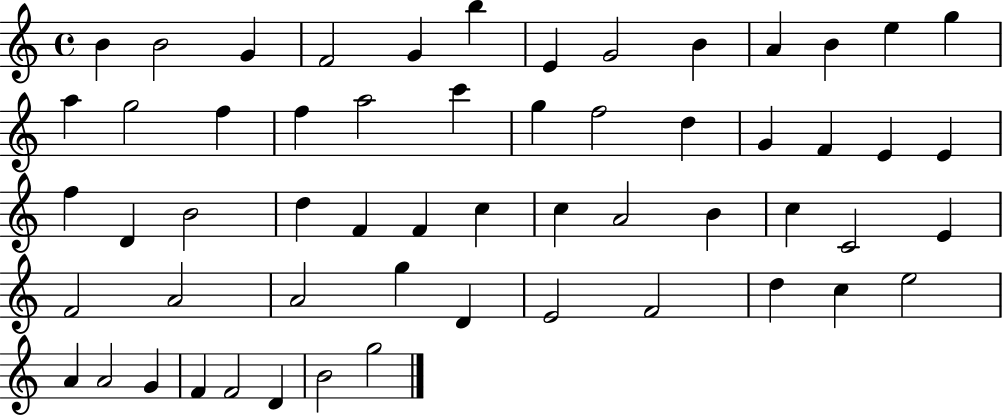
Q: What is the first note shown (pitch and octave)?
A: B4